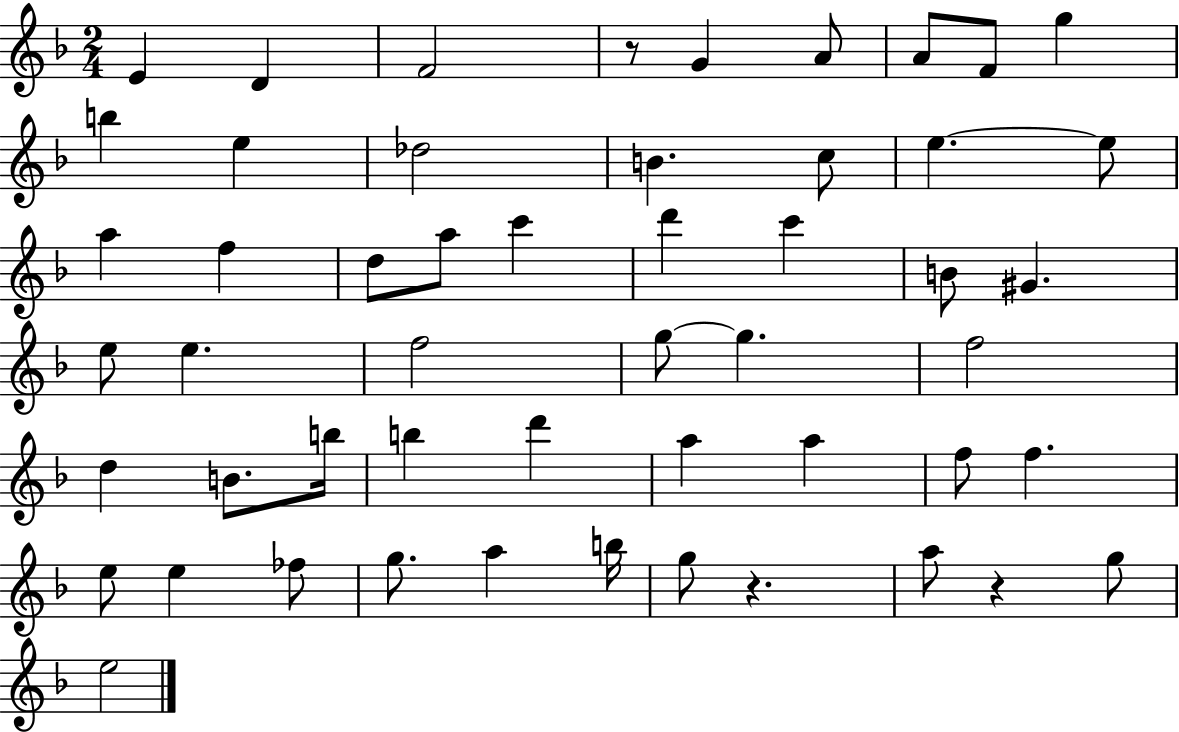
E4/q D4/q F4/h R/e G4/q A4/e A4/e F4/e G5/q B5/q E5/q Db5/h B4/q. C5/e E5/q. E5/e A5/q F5/q D5/e A5/e C6/q D6/q C6/q B4/e G#4/q. E5/e E5/q. F5/h G5/e G5/q. F5/h D5/q B4/e. B5/s B5/q D6/q A5/q A5/q F5/e F5/q. E5/e E5/q Fb5/e G5/e. A5/q B5/s G5/e R/q. A5/e R/q G5/e E5/h